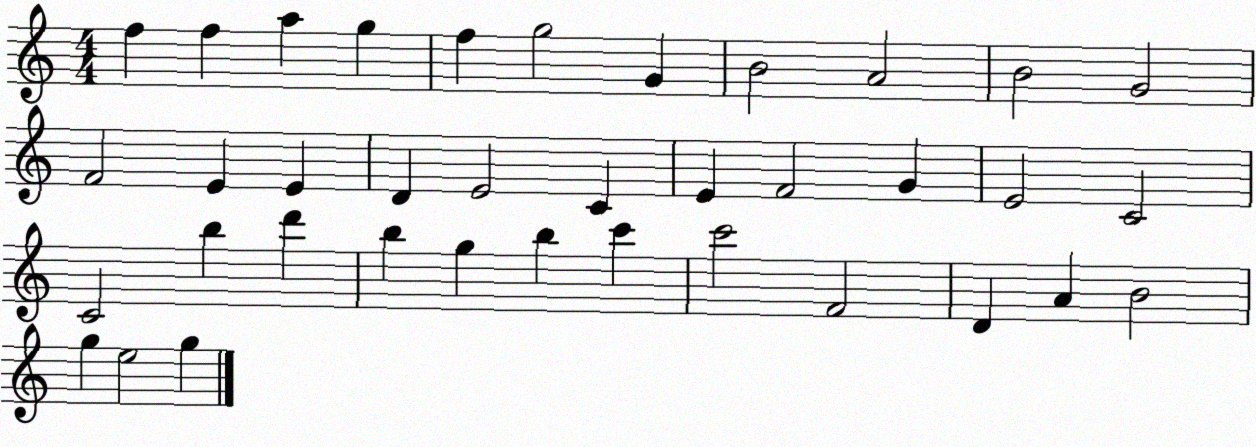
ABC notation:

X:1
T:
M:4/4
L:1/8
K:C
f2 f2 a2 g2 | f2 g4 G2 | B4 A4 | B4 G4 |
F4 E2 E2 | D2 E4 C2 | E2 F4 G2 | E4 C4 |
C4 b2 d'2 | b2 g2 b2 c'2 | c'4 F4 | D2 A2 B4 |
g2 e4 g2 |]